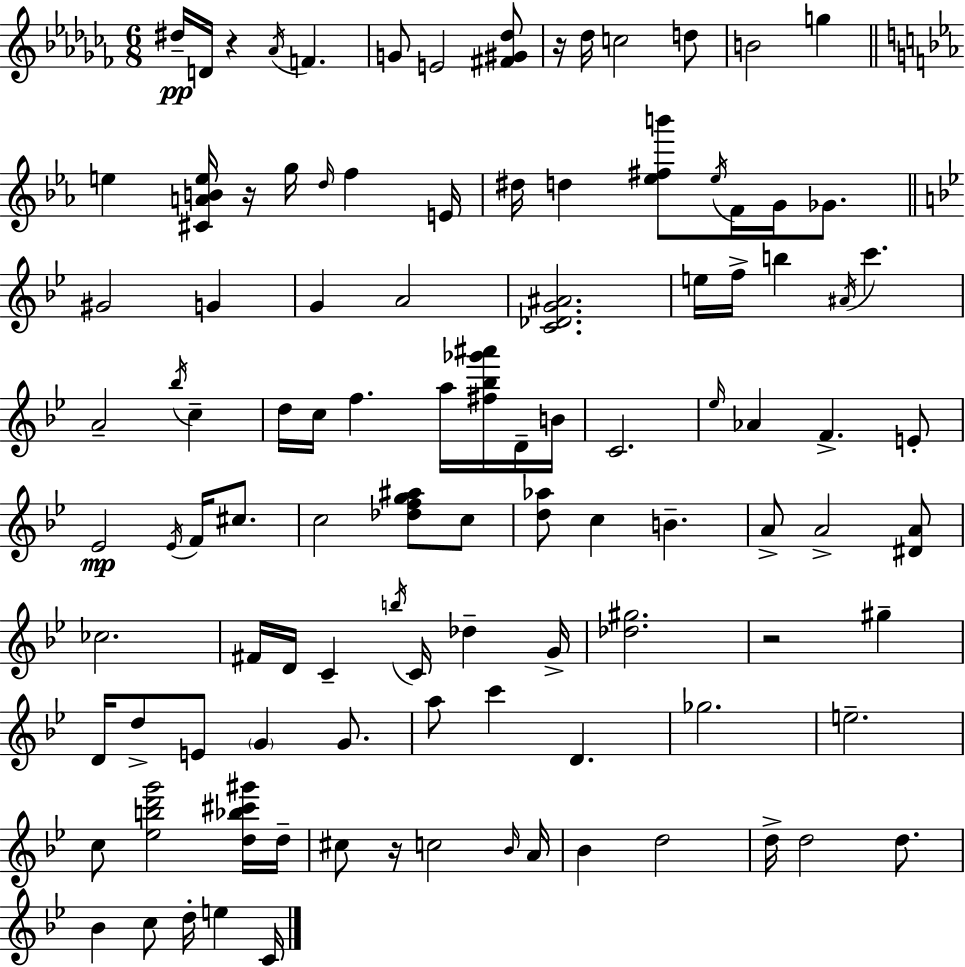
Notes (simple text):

D#5/s D4/s R/q {Ab4/s} F4/q. G4/e E4/h [F#4,G#4,Db5]/e R/s Db5/s C5/h D5/e B4/h G5/q E5/q [C#4,A4,B4,E5]/s R/s G5/s {D5/s} F5/q E4/s D#5/s D5/q [Eb5,F#5,B6]/e {Eb5/s} F4/s G4/s Gb4/e. G#4/h G4/q G4/q A4/h [C4,Db4,G4,A#4]/h. E5/s F5/s B5/q {A#4/s} C6/q. A4/h {Bb5/s} C5/q D5/s C5/s F5/q. A5/s [F#5,Bb5,Gb6,A#6]/s D4/s B4/s C4/h. {Eb5/s} Ab4/q F4/q. E4/e Eb4/h {Eb4/s} F4/s C#5/e. C5/h [Db5,F5,G5,A#5]/e C5/e [D5,Ab5]/e C5/q B4/q. A4/e A4/h [D#4,A4]/e Cb5/h. F#4/s D4/s C4/q {B5/s} C4/s Db5/q G4/s [Db5,G#5]/h. R/h G#5/q D4/s D5/e E4/e G4/q G4/e. A5/e C6/q D4/q. Gb5/h. E5/h. C5/e [Eb5,B5,D6,G6]/h [D5,Bb5,C#6,G#6]/s D5/s C#5/e R/s C5/h {Bb4/s} A4/s Bb4/q D5/h D5/s D5/h D5/e. Bb4/q C5/e D5/s E5/q C4/s